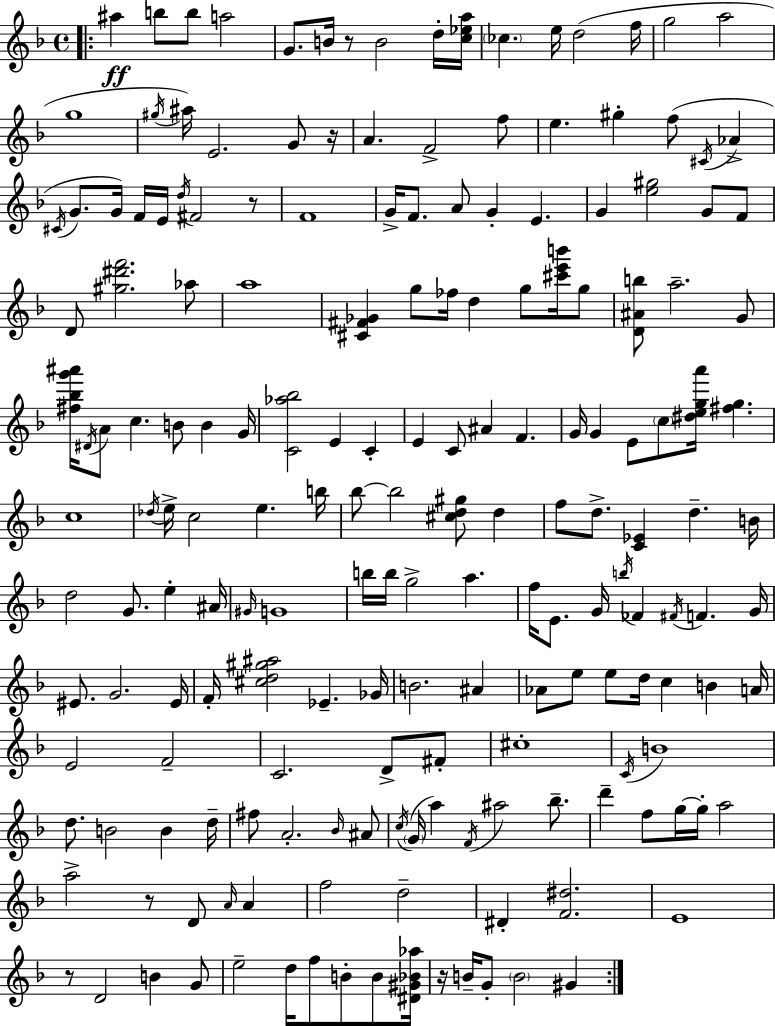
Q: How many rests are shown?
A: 6